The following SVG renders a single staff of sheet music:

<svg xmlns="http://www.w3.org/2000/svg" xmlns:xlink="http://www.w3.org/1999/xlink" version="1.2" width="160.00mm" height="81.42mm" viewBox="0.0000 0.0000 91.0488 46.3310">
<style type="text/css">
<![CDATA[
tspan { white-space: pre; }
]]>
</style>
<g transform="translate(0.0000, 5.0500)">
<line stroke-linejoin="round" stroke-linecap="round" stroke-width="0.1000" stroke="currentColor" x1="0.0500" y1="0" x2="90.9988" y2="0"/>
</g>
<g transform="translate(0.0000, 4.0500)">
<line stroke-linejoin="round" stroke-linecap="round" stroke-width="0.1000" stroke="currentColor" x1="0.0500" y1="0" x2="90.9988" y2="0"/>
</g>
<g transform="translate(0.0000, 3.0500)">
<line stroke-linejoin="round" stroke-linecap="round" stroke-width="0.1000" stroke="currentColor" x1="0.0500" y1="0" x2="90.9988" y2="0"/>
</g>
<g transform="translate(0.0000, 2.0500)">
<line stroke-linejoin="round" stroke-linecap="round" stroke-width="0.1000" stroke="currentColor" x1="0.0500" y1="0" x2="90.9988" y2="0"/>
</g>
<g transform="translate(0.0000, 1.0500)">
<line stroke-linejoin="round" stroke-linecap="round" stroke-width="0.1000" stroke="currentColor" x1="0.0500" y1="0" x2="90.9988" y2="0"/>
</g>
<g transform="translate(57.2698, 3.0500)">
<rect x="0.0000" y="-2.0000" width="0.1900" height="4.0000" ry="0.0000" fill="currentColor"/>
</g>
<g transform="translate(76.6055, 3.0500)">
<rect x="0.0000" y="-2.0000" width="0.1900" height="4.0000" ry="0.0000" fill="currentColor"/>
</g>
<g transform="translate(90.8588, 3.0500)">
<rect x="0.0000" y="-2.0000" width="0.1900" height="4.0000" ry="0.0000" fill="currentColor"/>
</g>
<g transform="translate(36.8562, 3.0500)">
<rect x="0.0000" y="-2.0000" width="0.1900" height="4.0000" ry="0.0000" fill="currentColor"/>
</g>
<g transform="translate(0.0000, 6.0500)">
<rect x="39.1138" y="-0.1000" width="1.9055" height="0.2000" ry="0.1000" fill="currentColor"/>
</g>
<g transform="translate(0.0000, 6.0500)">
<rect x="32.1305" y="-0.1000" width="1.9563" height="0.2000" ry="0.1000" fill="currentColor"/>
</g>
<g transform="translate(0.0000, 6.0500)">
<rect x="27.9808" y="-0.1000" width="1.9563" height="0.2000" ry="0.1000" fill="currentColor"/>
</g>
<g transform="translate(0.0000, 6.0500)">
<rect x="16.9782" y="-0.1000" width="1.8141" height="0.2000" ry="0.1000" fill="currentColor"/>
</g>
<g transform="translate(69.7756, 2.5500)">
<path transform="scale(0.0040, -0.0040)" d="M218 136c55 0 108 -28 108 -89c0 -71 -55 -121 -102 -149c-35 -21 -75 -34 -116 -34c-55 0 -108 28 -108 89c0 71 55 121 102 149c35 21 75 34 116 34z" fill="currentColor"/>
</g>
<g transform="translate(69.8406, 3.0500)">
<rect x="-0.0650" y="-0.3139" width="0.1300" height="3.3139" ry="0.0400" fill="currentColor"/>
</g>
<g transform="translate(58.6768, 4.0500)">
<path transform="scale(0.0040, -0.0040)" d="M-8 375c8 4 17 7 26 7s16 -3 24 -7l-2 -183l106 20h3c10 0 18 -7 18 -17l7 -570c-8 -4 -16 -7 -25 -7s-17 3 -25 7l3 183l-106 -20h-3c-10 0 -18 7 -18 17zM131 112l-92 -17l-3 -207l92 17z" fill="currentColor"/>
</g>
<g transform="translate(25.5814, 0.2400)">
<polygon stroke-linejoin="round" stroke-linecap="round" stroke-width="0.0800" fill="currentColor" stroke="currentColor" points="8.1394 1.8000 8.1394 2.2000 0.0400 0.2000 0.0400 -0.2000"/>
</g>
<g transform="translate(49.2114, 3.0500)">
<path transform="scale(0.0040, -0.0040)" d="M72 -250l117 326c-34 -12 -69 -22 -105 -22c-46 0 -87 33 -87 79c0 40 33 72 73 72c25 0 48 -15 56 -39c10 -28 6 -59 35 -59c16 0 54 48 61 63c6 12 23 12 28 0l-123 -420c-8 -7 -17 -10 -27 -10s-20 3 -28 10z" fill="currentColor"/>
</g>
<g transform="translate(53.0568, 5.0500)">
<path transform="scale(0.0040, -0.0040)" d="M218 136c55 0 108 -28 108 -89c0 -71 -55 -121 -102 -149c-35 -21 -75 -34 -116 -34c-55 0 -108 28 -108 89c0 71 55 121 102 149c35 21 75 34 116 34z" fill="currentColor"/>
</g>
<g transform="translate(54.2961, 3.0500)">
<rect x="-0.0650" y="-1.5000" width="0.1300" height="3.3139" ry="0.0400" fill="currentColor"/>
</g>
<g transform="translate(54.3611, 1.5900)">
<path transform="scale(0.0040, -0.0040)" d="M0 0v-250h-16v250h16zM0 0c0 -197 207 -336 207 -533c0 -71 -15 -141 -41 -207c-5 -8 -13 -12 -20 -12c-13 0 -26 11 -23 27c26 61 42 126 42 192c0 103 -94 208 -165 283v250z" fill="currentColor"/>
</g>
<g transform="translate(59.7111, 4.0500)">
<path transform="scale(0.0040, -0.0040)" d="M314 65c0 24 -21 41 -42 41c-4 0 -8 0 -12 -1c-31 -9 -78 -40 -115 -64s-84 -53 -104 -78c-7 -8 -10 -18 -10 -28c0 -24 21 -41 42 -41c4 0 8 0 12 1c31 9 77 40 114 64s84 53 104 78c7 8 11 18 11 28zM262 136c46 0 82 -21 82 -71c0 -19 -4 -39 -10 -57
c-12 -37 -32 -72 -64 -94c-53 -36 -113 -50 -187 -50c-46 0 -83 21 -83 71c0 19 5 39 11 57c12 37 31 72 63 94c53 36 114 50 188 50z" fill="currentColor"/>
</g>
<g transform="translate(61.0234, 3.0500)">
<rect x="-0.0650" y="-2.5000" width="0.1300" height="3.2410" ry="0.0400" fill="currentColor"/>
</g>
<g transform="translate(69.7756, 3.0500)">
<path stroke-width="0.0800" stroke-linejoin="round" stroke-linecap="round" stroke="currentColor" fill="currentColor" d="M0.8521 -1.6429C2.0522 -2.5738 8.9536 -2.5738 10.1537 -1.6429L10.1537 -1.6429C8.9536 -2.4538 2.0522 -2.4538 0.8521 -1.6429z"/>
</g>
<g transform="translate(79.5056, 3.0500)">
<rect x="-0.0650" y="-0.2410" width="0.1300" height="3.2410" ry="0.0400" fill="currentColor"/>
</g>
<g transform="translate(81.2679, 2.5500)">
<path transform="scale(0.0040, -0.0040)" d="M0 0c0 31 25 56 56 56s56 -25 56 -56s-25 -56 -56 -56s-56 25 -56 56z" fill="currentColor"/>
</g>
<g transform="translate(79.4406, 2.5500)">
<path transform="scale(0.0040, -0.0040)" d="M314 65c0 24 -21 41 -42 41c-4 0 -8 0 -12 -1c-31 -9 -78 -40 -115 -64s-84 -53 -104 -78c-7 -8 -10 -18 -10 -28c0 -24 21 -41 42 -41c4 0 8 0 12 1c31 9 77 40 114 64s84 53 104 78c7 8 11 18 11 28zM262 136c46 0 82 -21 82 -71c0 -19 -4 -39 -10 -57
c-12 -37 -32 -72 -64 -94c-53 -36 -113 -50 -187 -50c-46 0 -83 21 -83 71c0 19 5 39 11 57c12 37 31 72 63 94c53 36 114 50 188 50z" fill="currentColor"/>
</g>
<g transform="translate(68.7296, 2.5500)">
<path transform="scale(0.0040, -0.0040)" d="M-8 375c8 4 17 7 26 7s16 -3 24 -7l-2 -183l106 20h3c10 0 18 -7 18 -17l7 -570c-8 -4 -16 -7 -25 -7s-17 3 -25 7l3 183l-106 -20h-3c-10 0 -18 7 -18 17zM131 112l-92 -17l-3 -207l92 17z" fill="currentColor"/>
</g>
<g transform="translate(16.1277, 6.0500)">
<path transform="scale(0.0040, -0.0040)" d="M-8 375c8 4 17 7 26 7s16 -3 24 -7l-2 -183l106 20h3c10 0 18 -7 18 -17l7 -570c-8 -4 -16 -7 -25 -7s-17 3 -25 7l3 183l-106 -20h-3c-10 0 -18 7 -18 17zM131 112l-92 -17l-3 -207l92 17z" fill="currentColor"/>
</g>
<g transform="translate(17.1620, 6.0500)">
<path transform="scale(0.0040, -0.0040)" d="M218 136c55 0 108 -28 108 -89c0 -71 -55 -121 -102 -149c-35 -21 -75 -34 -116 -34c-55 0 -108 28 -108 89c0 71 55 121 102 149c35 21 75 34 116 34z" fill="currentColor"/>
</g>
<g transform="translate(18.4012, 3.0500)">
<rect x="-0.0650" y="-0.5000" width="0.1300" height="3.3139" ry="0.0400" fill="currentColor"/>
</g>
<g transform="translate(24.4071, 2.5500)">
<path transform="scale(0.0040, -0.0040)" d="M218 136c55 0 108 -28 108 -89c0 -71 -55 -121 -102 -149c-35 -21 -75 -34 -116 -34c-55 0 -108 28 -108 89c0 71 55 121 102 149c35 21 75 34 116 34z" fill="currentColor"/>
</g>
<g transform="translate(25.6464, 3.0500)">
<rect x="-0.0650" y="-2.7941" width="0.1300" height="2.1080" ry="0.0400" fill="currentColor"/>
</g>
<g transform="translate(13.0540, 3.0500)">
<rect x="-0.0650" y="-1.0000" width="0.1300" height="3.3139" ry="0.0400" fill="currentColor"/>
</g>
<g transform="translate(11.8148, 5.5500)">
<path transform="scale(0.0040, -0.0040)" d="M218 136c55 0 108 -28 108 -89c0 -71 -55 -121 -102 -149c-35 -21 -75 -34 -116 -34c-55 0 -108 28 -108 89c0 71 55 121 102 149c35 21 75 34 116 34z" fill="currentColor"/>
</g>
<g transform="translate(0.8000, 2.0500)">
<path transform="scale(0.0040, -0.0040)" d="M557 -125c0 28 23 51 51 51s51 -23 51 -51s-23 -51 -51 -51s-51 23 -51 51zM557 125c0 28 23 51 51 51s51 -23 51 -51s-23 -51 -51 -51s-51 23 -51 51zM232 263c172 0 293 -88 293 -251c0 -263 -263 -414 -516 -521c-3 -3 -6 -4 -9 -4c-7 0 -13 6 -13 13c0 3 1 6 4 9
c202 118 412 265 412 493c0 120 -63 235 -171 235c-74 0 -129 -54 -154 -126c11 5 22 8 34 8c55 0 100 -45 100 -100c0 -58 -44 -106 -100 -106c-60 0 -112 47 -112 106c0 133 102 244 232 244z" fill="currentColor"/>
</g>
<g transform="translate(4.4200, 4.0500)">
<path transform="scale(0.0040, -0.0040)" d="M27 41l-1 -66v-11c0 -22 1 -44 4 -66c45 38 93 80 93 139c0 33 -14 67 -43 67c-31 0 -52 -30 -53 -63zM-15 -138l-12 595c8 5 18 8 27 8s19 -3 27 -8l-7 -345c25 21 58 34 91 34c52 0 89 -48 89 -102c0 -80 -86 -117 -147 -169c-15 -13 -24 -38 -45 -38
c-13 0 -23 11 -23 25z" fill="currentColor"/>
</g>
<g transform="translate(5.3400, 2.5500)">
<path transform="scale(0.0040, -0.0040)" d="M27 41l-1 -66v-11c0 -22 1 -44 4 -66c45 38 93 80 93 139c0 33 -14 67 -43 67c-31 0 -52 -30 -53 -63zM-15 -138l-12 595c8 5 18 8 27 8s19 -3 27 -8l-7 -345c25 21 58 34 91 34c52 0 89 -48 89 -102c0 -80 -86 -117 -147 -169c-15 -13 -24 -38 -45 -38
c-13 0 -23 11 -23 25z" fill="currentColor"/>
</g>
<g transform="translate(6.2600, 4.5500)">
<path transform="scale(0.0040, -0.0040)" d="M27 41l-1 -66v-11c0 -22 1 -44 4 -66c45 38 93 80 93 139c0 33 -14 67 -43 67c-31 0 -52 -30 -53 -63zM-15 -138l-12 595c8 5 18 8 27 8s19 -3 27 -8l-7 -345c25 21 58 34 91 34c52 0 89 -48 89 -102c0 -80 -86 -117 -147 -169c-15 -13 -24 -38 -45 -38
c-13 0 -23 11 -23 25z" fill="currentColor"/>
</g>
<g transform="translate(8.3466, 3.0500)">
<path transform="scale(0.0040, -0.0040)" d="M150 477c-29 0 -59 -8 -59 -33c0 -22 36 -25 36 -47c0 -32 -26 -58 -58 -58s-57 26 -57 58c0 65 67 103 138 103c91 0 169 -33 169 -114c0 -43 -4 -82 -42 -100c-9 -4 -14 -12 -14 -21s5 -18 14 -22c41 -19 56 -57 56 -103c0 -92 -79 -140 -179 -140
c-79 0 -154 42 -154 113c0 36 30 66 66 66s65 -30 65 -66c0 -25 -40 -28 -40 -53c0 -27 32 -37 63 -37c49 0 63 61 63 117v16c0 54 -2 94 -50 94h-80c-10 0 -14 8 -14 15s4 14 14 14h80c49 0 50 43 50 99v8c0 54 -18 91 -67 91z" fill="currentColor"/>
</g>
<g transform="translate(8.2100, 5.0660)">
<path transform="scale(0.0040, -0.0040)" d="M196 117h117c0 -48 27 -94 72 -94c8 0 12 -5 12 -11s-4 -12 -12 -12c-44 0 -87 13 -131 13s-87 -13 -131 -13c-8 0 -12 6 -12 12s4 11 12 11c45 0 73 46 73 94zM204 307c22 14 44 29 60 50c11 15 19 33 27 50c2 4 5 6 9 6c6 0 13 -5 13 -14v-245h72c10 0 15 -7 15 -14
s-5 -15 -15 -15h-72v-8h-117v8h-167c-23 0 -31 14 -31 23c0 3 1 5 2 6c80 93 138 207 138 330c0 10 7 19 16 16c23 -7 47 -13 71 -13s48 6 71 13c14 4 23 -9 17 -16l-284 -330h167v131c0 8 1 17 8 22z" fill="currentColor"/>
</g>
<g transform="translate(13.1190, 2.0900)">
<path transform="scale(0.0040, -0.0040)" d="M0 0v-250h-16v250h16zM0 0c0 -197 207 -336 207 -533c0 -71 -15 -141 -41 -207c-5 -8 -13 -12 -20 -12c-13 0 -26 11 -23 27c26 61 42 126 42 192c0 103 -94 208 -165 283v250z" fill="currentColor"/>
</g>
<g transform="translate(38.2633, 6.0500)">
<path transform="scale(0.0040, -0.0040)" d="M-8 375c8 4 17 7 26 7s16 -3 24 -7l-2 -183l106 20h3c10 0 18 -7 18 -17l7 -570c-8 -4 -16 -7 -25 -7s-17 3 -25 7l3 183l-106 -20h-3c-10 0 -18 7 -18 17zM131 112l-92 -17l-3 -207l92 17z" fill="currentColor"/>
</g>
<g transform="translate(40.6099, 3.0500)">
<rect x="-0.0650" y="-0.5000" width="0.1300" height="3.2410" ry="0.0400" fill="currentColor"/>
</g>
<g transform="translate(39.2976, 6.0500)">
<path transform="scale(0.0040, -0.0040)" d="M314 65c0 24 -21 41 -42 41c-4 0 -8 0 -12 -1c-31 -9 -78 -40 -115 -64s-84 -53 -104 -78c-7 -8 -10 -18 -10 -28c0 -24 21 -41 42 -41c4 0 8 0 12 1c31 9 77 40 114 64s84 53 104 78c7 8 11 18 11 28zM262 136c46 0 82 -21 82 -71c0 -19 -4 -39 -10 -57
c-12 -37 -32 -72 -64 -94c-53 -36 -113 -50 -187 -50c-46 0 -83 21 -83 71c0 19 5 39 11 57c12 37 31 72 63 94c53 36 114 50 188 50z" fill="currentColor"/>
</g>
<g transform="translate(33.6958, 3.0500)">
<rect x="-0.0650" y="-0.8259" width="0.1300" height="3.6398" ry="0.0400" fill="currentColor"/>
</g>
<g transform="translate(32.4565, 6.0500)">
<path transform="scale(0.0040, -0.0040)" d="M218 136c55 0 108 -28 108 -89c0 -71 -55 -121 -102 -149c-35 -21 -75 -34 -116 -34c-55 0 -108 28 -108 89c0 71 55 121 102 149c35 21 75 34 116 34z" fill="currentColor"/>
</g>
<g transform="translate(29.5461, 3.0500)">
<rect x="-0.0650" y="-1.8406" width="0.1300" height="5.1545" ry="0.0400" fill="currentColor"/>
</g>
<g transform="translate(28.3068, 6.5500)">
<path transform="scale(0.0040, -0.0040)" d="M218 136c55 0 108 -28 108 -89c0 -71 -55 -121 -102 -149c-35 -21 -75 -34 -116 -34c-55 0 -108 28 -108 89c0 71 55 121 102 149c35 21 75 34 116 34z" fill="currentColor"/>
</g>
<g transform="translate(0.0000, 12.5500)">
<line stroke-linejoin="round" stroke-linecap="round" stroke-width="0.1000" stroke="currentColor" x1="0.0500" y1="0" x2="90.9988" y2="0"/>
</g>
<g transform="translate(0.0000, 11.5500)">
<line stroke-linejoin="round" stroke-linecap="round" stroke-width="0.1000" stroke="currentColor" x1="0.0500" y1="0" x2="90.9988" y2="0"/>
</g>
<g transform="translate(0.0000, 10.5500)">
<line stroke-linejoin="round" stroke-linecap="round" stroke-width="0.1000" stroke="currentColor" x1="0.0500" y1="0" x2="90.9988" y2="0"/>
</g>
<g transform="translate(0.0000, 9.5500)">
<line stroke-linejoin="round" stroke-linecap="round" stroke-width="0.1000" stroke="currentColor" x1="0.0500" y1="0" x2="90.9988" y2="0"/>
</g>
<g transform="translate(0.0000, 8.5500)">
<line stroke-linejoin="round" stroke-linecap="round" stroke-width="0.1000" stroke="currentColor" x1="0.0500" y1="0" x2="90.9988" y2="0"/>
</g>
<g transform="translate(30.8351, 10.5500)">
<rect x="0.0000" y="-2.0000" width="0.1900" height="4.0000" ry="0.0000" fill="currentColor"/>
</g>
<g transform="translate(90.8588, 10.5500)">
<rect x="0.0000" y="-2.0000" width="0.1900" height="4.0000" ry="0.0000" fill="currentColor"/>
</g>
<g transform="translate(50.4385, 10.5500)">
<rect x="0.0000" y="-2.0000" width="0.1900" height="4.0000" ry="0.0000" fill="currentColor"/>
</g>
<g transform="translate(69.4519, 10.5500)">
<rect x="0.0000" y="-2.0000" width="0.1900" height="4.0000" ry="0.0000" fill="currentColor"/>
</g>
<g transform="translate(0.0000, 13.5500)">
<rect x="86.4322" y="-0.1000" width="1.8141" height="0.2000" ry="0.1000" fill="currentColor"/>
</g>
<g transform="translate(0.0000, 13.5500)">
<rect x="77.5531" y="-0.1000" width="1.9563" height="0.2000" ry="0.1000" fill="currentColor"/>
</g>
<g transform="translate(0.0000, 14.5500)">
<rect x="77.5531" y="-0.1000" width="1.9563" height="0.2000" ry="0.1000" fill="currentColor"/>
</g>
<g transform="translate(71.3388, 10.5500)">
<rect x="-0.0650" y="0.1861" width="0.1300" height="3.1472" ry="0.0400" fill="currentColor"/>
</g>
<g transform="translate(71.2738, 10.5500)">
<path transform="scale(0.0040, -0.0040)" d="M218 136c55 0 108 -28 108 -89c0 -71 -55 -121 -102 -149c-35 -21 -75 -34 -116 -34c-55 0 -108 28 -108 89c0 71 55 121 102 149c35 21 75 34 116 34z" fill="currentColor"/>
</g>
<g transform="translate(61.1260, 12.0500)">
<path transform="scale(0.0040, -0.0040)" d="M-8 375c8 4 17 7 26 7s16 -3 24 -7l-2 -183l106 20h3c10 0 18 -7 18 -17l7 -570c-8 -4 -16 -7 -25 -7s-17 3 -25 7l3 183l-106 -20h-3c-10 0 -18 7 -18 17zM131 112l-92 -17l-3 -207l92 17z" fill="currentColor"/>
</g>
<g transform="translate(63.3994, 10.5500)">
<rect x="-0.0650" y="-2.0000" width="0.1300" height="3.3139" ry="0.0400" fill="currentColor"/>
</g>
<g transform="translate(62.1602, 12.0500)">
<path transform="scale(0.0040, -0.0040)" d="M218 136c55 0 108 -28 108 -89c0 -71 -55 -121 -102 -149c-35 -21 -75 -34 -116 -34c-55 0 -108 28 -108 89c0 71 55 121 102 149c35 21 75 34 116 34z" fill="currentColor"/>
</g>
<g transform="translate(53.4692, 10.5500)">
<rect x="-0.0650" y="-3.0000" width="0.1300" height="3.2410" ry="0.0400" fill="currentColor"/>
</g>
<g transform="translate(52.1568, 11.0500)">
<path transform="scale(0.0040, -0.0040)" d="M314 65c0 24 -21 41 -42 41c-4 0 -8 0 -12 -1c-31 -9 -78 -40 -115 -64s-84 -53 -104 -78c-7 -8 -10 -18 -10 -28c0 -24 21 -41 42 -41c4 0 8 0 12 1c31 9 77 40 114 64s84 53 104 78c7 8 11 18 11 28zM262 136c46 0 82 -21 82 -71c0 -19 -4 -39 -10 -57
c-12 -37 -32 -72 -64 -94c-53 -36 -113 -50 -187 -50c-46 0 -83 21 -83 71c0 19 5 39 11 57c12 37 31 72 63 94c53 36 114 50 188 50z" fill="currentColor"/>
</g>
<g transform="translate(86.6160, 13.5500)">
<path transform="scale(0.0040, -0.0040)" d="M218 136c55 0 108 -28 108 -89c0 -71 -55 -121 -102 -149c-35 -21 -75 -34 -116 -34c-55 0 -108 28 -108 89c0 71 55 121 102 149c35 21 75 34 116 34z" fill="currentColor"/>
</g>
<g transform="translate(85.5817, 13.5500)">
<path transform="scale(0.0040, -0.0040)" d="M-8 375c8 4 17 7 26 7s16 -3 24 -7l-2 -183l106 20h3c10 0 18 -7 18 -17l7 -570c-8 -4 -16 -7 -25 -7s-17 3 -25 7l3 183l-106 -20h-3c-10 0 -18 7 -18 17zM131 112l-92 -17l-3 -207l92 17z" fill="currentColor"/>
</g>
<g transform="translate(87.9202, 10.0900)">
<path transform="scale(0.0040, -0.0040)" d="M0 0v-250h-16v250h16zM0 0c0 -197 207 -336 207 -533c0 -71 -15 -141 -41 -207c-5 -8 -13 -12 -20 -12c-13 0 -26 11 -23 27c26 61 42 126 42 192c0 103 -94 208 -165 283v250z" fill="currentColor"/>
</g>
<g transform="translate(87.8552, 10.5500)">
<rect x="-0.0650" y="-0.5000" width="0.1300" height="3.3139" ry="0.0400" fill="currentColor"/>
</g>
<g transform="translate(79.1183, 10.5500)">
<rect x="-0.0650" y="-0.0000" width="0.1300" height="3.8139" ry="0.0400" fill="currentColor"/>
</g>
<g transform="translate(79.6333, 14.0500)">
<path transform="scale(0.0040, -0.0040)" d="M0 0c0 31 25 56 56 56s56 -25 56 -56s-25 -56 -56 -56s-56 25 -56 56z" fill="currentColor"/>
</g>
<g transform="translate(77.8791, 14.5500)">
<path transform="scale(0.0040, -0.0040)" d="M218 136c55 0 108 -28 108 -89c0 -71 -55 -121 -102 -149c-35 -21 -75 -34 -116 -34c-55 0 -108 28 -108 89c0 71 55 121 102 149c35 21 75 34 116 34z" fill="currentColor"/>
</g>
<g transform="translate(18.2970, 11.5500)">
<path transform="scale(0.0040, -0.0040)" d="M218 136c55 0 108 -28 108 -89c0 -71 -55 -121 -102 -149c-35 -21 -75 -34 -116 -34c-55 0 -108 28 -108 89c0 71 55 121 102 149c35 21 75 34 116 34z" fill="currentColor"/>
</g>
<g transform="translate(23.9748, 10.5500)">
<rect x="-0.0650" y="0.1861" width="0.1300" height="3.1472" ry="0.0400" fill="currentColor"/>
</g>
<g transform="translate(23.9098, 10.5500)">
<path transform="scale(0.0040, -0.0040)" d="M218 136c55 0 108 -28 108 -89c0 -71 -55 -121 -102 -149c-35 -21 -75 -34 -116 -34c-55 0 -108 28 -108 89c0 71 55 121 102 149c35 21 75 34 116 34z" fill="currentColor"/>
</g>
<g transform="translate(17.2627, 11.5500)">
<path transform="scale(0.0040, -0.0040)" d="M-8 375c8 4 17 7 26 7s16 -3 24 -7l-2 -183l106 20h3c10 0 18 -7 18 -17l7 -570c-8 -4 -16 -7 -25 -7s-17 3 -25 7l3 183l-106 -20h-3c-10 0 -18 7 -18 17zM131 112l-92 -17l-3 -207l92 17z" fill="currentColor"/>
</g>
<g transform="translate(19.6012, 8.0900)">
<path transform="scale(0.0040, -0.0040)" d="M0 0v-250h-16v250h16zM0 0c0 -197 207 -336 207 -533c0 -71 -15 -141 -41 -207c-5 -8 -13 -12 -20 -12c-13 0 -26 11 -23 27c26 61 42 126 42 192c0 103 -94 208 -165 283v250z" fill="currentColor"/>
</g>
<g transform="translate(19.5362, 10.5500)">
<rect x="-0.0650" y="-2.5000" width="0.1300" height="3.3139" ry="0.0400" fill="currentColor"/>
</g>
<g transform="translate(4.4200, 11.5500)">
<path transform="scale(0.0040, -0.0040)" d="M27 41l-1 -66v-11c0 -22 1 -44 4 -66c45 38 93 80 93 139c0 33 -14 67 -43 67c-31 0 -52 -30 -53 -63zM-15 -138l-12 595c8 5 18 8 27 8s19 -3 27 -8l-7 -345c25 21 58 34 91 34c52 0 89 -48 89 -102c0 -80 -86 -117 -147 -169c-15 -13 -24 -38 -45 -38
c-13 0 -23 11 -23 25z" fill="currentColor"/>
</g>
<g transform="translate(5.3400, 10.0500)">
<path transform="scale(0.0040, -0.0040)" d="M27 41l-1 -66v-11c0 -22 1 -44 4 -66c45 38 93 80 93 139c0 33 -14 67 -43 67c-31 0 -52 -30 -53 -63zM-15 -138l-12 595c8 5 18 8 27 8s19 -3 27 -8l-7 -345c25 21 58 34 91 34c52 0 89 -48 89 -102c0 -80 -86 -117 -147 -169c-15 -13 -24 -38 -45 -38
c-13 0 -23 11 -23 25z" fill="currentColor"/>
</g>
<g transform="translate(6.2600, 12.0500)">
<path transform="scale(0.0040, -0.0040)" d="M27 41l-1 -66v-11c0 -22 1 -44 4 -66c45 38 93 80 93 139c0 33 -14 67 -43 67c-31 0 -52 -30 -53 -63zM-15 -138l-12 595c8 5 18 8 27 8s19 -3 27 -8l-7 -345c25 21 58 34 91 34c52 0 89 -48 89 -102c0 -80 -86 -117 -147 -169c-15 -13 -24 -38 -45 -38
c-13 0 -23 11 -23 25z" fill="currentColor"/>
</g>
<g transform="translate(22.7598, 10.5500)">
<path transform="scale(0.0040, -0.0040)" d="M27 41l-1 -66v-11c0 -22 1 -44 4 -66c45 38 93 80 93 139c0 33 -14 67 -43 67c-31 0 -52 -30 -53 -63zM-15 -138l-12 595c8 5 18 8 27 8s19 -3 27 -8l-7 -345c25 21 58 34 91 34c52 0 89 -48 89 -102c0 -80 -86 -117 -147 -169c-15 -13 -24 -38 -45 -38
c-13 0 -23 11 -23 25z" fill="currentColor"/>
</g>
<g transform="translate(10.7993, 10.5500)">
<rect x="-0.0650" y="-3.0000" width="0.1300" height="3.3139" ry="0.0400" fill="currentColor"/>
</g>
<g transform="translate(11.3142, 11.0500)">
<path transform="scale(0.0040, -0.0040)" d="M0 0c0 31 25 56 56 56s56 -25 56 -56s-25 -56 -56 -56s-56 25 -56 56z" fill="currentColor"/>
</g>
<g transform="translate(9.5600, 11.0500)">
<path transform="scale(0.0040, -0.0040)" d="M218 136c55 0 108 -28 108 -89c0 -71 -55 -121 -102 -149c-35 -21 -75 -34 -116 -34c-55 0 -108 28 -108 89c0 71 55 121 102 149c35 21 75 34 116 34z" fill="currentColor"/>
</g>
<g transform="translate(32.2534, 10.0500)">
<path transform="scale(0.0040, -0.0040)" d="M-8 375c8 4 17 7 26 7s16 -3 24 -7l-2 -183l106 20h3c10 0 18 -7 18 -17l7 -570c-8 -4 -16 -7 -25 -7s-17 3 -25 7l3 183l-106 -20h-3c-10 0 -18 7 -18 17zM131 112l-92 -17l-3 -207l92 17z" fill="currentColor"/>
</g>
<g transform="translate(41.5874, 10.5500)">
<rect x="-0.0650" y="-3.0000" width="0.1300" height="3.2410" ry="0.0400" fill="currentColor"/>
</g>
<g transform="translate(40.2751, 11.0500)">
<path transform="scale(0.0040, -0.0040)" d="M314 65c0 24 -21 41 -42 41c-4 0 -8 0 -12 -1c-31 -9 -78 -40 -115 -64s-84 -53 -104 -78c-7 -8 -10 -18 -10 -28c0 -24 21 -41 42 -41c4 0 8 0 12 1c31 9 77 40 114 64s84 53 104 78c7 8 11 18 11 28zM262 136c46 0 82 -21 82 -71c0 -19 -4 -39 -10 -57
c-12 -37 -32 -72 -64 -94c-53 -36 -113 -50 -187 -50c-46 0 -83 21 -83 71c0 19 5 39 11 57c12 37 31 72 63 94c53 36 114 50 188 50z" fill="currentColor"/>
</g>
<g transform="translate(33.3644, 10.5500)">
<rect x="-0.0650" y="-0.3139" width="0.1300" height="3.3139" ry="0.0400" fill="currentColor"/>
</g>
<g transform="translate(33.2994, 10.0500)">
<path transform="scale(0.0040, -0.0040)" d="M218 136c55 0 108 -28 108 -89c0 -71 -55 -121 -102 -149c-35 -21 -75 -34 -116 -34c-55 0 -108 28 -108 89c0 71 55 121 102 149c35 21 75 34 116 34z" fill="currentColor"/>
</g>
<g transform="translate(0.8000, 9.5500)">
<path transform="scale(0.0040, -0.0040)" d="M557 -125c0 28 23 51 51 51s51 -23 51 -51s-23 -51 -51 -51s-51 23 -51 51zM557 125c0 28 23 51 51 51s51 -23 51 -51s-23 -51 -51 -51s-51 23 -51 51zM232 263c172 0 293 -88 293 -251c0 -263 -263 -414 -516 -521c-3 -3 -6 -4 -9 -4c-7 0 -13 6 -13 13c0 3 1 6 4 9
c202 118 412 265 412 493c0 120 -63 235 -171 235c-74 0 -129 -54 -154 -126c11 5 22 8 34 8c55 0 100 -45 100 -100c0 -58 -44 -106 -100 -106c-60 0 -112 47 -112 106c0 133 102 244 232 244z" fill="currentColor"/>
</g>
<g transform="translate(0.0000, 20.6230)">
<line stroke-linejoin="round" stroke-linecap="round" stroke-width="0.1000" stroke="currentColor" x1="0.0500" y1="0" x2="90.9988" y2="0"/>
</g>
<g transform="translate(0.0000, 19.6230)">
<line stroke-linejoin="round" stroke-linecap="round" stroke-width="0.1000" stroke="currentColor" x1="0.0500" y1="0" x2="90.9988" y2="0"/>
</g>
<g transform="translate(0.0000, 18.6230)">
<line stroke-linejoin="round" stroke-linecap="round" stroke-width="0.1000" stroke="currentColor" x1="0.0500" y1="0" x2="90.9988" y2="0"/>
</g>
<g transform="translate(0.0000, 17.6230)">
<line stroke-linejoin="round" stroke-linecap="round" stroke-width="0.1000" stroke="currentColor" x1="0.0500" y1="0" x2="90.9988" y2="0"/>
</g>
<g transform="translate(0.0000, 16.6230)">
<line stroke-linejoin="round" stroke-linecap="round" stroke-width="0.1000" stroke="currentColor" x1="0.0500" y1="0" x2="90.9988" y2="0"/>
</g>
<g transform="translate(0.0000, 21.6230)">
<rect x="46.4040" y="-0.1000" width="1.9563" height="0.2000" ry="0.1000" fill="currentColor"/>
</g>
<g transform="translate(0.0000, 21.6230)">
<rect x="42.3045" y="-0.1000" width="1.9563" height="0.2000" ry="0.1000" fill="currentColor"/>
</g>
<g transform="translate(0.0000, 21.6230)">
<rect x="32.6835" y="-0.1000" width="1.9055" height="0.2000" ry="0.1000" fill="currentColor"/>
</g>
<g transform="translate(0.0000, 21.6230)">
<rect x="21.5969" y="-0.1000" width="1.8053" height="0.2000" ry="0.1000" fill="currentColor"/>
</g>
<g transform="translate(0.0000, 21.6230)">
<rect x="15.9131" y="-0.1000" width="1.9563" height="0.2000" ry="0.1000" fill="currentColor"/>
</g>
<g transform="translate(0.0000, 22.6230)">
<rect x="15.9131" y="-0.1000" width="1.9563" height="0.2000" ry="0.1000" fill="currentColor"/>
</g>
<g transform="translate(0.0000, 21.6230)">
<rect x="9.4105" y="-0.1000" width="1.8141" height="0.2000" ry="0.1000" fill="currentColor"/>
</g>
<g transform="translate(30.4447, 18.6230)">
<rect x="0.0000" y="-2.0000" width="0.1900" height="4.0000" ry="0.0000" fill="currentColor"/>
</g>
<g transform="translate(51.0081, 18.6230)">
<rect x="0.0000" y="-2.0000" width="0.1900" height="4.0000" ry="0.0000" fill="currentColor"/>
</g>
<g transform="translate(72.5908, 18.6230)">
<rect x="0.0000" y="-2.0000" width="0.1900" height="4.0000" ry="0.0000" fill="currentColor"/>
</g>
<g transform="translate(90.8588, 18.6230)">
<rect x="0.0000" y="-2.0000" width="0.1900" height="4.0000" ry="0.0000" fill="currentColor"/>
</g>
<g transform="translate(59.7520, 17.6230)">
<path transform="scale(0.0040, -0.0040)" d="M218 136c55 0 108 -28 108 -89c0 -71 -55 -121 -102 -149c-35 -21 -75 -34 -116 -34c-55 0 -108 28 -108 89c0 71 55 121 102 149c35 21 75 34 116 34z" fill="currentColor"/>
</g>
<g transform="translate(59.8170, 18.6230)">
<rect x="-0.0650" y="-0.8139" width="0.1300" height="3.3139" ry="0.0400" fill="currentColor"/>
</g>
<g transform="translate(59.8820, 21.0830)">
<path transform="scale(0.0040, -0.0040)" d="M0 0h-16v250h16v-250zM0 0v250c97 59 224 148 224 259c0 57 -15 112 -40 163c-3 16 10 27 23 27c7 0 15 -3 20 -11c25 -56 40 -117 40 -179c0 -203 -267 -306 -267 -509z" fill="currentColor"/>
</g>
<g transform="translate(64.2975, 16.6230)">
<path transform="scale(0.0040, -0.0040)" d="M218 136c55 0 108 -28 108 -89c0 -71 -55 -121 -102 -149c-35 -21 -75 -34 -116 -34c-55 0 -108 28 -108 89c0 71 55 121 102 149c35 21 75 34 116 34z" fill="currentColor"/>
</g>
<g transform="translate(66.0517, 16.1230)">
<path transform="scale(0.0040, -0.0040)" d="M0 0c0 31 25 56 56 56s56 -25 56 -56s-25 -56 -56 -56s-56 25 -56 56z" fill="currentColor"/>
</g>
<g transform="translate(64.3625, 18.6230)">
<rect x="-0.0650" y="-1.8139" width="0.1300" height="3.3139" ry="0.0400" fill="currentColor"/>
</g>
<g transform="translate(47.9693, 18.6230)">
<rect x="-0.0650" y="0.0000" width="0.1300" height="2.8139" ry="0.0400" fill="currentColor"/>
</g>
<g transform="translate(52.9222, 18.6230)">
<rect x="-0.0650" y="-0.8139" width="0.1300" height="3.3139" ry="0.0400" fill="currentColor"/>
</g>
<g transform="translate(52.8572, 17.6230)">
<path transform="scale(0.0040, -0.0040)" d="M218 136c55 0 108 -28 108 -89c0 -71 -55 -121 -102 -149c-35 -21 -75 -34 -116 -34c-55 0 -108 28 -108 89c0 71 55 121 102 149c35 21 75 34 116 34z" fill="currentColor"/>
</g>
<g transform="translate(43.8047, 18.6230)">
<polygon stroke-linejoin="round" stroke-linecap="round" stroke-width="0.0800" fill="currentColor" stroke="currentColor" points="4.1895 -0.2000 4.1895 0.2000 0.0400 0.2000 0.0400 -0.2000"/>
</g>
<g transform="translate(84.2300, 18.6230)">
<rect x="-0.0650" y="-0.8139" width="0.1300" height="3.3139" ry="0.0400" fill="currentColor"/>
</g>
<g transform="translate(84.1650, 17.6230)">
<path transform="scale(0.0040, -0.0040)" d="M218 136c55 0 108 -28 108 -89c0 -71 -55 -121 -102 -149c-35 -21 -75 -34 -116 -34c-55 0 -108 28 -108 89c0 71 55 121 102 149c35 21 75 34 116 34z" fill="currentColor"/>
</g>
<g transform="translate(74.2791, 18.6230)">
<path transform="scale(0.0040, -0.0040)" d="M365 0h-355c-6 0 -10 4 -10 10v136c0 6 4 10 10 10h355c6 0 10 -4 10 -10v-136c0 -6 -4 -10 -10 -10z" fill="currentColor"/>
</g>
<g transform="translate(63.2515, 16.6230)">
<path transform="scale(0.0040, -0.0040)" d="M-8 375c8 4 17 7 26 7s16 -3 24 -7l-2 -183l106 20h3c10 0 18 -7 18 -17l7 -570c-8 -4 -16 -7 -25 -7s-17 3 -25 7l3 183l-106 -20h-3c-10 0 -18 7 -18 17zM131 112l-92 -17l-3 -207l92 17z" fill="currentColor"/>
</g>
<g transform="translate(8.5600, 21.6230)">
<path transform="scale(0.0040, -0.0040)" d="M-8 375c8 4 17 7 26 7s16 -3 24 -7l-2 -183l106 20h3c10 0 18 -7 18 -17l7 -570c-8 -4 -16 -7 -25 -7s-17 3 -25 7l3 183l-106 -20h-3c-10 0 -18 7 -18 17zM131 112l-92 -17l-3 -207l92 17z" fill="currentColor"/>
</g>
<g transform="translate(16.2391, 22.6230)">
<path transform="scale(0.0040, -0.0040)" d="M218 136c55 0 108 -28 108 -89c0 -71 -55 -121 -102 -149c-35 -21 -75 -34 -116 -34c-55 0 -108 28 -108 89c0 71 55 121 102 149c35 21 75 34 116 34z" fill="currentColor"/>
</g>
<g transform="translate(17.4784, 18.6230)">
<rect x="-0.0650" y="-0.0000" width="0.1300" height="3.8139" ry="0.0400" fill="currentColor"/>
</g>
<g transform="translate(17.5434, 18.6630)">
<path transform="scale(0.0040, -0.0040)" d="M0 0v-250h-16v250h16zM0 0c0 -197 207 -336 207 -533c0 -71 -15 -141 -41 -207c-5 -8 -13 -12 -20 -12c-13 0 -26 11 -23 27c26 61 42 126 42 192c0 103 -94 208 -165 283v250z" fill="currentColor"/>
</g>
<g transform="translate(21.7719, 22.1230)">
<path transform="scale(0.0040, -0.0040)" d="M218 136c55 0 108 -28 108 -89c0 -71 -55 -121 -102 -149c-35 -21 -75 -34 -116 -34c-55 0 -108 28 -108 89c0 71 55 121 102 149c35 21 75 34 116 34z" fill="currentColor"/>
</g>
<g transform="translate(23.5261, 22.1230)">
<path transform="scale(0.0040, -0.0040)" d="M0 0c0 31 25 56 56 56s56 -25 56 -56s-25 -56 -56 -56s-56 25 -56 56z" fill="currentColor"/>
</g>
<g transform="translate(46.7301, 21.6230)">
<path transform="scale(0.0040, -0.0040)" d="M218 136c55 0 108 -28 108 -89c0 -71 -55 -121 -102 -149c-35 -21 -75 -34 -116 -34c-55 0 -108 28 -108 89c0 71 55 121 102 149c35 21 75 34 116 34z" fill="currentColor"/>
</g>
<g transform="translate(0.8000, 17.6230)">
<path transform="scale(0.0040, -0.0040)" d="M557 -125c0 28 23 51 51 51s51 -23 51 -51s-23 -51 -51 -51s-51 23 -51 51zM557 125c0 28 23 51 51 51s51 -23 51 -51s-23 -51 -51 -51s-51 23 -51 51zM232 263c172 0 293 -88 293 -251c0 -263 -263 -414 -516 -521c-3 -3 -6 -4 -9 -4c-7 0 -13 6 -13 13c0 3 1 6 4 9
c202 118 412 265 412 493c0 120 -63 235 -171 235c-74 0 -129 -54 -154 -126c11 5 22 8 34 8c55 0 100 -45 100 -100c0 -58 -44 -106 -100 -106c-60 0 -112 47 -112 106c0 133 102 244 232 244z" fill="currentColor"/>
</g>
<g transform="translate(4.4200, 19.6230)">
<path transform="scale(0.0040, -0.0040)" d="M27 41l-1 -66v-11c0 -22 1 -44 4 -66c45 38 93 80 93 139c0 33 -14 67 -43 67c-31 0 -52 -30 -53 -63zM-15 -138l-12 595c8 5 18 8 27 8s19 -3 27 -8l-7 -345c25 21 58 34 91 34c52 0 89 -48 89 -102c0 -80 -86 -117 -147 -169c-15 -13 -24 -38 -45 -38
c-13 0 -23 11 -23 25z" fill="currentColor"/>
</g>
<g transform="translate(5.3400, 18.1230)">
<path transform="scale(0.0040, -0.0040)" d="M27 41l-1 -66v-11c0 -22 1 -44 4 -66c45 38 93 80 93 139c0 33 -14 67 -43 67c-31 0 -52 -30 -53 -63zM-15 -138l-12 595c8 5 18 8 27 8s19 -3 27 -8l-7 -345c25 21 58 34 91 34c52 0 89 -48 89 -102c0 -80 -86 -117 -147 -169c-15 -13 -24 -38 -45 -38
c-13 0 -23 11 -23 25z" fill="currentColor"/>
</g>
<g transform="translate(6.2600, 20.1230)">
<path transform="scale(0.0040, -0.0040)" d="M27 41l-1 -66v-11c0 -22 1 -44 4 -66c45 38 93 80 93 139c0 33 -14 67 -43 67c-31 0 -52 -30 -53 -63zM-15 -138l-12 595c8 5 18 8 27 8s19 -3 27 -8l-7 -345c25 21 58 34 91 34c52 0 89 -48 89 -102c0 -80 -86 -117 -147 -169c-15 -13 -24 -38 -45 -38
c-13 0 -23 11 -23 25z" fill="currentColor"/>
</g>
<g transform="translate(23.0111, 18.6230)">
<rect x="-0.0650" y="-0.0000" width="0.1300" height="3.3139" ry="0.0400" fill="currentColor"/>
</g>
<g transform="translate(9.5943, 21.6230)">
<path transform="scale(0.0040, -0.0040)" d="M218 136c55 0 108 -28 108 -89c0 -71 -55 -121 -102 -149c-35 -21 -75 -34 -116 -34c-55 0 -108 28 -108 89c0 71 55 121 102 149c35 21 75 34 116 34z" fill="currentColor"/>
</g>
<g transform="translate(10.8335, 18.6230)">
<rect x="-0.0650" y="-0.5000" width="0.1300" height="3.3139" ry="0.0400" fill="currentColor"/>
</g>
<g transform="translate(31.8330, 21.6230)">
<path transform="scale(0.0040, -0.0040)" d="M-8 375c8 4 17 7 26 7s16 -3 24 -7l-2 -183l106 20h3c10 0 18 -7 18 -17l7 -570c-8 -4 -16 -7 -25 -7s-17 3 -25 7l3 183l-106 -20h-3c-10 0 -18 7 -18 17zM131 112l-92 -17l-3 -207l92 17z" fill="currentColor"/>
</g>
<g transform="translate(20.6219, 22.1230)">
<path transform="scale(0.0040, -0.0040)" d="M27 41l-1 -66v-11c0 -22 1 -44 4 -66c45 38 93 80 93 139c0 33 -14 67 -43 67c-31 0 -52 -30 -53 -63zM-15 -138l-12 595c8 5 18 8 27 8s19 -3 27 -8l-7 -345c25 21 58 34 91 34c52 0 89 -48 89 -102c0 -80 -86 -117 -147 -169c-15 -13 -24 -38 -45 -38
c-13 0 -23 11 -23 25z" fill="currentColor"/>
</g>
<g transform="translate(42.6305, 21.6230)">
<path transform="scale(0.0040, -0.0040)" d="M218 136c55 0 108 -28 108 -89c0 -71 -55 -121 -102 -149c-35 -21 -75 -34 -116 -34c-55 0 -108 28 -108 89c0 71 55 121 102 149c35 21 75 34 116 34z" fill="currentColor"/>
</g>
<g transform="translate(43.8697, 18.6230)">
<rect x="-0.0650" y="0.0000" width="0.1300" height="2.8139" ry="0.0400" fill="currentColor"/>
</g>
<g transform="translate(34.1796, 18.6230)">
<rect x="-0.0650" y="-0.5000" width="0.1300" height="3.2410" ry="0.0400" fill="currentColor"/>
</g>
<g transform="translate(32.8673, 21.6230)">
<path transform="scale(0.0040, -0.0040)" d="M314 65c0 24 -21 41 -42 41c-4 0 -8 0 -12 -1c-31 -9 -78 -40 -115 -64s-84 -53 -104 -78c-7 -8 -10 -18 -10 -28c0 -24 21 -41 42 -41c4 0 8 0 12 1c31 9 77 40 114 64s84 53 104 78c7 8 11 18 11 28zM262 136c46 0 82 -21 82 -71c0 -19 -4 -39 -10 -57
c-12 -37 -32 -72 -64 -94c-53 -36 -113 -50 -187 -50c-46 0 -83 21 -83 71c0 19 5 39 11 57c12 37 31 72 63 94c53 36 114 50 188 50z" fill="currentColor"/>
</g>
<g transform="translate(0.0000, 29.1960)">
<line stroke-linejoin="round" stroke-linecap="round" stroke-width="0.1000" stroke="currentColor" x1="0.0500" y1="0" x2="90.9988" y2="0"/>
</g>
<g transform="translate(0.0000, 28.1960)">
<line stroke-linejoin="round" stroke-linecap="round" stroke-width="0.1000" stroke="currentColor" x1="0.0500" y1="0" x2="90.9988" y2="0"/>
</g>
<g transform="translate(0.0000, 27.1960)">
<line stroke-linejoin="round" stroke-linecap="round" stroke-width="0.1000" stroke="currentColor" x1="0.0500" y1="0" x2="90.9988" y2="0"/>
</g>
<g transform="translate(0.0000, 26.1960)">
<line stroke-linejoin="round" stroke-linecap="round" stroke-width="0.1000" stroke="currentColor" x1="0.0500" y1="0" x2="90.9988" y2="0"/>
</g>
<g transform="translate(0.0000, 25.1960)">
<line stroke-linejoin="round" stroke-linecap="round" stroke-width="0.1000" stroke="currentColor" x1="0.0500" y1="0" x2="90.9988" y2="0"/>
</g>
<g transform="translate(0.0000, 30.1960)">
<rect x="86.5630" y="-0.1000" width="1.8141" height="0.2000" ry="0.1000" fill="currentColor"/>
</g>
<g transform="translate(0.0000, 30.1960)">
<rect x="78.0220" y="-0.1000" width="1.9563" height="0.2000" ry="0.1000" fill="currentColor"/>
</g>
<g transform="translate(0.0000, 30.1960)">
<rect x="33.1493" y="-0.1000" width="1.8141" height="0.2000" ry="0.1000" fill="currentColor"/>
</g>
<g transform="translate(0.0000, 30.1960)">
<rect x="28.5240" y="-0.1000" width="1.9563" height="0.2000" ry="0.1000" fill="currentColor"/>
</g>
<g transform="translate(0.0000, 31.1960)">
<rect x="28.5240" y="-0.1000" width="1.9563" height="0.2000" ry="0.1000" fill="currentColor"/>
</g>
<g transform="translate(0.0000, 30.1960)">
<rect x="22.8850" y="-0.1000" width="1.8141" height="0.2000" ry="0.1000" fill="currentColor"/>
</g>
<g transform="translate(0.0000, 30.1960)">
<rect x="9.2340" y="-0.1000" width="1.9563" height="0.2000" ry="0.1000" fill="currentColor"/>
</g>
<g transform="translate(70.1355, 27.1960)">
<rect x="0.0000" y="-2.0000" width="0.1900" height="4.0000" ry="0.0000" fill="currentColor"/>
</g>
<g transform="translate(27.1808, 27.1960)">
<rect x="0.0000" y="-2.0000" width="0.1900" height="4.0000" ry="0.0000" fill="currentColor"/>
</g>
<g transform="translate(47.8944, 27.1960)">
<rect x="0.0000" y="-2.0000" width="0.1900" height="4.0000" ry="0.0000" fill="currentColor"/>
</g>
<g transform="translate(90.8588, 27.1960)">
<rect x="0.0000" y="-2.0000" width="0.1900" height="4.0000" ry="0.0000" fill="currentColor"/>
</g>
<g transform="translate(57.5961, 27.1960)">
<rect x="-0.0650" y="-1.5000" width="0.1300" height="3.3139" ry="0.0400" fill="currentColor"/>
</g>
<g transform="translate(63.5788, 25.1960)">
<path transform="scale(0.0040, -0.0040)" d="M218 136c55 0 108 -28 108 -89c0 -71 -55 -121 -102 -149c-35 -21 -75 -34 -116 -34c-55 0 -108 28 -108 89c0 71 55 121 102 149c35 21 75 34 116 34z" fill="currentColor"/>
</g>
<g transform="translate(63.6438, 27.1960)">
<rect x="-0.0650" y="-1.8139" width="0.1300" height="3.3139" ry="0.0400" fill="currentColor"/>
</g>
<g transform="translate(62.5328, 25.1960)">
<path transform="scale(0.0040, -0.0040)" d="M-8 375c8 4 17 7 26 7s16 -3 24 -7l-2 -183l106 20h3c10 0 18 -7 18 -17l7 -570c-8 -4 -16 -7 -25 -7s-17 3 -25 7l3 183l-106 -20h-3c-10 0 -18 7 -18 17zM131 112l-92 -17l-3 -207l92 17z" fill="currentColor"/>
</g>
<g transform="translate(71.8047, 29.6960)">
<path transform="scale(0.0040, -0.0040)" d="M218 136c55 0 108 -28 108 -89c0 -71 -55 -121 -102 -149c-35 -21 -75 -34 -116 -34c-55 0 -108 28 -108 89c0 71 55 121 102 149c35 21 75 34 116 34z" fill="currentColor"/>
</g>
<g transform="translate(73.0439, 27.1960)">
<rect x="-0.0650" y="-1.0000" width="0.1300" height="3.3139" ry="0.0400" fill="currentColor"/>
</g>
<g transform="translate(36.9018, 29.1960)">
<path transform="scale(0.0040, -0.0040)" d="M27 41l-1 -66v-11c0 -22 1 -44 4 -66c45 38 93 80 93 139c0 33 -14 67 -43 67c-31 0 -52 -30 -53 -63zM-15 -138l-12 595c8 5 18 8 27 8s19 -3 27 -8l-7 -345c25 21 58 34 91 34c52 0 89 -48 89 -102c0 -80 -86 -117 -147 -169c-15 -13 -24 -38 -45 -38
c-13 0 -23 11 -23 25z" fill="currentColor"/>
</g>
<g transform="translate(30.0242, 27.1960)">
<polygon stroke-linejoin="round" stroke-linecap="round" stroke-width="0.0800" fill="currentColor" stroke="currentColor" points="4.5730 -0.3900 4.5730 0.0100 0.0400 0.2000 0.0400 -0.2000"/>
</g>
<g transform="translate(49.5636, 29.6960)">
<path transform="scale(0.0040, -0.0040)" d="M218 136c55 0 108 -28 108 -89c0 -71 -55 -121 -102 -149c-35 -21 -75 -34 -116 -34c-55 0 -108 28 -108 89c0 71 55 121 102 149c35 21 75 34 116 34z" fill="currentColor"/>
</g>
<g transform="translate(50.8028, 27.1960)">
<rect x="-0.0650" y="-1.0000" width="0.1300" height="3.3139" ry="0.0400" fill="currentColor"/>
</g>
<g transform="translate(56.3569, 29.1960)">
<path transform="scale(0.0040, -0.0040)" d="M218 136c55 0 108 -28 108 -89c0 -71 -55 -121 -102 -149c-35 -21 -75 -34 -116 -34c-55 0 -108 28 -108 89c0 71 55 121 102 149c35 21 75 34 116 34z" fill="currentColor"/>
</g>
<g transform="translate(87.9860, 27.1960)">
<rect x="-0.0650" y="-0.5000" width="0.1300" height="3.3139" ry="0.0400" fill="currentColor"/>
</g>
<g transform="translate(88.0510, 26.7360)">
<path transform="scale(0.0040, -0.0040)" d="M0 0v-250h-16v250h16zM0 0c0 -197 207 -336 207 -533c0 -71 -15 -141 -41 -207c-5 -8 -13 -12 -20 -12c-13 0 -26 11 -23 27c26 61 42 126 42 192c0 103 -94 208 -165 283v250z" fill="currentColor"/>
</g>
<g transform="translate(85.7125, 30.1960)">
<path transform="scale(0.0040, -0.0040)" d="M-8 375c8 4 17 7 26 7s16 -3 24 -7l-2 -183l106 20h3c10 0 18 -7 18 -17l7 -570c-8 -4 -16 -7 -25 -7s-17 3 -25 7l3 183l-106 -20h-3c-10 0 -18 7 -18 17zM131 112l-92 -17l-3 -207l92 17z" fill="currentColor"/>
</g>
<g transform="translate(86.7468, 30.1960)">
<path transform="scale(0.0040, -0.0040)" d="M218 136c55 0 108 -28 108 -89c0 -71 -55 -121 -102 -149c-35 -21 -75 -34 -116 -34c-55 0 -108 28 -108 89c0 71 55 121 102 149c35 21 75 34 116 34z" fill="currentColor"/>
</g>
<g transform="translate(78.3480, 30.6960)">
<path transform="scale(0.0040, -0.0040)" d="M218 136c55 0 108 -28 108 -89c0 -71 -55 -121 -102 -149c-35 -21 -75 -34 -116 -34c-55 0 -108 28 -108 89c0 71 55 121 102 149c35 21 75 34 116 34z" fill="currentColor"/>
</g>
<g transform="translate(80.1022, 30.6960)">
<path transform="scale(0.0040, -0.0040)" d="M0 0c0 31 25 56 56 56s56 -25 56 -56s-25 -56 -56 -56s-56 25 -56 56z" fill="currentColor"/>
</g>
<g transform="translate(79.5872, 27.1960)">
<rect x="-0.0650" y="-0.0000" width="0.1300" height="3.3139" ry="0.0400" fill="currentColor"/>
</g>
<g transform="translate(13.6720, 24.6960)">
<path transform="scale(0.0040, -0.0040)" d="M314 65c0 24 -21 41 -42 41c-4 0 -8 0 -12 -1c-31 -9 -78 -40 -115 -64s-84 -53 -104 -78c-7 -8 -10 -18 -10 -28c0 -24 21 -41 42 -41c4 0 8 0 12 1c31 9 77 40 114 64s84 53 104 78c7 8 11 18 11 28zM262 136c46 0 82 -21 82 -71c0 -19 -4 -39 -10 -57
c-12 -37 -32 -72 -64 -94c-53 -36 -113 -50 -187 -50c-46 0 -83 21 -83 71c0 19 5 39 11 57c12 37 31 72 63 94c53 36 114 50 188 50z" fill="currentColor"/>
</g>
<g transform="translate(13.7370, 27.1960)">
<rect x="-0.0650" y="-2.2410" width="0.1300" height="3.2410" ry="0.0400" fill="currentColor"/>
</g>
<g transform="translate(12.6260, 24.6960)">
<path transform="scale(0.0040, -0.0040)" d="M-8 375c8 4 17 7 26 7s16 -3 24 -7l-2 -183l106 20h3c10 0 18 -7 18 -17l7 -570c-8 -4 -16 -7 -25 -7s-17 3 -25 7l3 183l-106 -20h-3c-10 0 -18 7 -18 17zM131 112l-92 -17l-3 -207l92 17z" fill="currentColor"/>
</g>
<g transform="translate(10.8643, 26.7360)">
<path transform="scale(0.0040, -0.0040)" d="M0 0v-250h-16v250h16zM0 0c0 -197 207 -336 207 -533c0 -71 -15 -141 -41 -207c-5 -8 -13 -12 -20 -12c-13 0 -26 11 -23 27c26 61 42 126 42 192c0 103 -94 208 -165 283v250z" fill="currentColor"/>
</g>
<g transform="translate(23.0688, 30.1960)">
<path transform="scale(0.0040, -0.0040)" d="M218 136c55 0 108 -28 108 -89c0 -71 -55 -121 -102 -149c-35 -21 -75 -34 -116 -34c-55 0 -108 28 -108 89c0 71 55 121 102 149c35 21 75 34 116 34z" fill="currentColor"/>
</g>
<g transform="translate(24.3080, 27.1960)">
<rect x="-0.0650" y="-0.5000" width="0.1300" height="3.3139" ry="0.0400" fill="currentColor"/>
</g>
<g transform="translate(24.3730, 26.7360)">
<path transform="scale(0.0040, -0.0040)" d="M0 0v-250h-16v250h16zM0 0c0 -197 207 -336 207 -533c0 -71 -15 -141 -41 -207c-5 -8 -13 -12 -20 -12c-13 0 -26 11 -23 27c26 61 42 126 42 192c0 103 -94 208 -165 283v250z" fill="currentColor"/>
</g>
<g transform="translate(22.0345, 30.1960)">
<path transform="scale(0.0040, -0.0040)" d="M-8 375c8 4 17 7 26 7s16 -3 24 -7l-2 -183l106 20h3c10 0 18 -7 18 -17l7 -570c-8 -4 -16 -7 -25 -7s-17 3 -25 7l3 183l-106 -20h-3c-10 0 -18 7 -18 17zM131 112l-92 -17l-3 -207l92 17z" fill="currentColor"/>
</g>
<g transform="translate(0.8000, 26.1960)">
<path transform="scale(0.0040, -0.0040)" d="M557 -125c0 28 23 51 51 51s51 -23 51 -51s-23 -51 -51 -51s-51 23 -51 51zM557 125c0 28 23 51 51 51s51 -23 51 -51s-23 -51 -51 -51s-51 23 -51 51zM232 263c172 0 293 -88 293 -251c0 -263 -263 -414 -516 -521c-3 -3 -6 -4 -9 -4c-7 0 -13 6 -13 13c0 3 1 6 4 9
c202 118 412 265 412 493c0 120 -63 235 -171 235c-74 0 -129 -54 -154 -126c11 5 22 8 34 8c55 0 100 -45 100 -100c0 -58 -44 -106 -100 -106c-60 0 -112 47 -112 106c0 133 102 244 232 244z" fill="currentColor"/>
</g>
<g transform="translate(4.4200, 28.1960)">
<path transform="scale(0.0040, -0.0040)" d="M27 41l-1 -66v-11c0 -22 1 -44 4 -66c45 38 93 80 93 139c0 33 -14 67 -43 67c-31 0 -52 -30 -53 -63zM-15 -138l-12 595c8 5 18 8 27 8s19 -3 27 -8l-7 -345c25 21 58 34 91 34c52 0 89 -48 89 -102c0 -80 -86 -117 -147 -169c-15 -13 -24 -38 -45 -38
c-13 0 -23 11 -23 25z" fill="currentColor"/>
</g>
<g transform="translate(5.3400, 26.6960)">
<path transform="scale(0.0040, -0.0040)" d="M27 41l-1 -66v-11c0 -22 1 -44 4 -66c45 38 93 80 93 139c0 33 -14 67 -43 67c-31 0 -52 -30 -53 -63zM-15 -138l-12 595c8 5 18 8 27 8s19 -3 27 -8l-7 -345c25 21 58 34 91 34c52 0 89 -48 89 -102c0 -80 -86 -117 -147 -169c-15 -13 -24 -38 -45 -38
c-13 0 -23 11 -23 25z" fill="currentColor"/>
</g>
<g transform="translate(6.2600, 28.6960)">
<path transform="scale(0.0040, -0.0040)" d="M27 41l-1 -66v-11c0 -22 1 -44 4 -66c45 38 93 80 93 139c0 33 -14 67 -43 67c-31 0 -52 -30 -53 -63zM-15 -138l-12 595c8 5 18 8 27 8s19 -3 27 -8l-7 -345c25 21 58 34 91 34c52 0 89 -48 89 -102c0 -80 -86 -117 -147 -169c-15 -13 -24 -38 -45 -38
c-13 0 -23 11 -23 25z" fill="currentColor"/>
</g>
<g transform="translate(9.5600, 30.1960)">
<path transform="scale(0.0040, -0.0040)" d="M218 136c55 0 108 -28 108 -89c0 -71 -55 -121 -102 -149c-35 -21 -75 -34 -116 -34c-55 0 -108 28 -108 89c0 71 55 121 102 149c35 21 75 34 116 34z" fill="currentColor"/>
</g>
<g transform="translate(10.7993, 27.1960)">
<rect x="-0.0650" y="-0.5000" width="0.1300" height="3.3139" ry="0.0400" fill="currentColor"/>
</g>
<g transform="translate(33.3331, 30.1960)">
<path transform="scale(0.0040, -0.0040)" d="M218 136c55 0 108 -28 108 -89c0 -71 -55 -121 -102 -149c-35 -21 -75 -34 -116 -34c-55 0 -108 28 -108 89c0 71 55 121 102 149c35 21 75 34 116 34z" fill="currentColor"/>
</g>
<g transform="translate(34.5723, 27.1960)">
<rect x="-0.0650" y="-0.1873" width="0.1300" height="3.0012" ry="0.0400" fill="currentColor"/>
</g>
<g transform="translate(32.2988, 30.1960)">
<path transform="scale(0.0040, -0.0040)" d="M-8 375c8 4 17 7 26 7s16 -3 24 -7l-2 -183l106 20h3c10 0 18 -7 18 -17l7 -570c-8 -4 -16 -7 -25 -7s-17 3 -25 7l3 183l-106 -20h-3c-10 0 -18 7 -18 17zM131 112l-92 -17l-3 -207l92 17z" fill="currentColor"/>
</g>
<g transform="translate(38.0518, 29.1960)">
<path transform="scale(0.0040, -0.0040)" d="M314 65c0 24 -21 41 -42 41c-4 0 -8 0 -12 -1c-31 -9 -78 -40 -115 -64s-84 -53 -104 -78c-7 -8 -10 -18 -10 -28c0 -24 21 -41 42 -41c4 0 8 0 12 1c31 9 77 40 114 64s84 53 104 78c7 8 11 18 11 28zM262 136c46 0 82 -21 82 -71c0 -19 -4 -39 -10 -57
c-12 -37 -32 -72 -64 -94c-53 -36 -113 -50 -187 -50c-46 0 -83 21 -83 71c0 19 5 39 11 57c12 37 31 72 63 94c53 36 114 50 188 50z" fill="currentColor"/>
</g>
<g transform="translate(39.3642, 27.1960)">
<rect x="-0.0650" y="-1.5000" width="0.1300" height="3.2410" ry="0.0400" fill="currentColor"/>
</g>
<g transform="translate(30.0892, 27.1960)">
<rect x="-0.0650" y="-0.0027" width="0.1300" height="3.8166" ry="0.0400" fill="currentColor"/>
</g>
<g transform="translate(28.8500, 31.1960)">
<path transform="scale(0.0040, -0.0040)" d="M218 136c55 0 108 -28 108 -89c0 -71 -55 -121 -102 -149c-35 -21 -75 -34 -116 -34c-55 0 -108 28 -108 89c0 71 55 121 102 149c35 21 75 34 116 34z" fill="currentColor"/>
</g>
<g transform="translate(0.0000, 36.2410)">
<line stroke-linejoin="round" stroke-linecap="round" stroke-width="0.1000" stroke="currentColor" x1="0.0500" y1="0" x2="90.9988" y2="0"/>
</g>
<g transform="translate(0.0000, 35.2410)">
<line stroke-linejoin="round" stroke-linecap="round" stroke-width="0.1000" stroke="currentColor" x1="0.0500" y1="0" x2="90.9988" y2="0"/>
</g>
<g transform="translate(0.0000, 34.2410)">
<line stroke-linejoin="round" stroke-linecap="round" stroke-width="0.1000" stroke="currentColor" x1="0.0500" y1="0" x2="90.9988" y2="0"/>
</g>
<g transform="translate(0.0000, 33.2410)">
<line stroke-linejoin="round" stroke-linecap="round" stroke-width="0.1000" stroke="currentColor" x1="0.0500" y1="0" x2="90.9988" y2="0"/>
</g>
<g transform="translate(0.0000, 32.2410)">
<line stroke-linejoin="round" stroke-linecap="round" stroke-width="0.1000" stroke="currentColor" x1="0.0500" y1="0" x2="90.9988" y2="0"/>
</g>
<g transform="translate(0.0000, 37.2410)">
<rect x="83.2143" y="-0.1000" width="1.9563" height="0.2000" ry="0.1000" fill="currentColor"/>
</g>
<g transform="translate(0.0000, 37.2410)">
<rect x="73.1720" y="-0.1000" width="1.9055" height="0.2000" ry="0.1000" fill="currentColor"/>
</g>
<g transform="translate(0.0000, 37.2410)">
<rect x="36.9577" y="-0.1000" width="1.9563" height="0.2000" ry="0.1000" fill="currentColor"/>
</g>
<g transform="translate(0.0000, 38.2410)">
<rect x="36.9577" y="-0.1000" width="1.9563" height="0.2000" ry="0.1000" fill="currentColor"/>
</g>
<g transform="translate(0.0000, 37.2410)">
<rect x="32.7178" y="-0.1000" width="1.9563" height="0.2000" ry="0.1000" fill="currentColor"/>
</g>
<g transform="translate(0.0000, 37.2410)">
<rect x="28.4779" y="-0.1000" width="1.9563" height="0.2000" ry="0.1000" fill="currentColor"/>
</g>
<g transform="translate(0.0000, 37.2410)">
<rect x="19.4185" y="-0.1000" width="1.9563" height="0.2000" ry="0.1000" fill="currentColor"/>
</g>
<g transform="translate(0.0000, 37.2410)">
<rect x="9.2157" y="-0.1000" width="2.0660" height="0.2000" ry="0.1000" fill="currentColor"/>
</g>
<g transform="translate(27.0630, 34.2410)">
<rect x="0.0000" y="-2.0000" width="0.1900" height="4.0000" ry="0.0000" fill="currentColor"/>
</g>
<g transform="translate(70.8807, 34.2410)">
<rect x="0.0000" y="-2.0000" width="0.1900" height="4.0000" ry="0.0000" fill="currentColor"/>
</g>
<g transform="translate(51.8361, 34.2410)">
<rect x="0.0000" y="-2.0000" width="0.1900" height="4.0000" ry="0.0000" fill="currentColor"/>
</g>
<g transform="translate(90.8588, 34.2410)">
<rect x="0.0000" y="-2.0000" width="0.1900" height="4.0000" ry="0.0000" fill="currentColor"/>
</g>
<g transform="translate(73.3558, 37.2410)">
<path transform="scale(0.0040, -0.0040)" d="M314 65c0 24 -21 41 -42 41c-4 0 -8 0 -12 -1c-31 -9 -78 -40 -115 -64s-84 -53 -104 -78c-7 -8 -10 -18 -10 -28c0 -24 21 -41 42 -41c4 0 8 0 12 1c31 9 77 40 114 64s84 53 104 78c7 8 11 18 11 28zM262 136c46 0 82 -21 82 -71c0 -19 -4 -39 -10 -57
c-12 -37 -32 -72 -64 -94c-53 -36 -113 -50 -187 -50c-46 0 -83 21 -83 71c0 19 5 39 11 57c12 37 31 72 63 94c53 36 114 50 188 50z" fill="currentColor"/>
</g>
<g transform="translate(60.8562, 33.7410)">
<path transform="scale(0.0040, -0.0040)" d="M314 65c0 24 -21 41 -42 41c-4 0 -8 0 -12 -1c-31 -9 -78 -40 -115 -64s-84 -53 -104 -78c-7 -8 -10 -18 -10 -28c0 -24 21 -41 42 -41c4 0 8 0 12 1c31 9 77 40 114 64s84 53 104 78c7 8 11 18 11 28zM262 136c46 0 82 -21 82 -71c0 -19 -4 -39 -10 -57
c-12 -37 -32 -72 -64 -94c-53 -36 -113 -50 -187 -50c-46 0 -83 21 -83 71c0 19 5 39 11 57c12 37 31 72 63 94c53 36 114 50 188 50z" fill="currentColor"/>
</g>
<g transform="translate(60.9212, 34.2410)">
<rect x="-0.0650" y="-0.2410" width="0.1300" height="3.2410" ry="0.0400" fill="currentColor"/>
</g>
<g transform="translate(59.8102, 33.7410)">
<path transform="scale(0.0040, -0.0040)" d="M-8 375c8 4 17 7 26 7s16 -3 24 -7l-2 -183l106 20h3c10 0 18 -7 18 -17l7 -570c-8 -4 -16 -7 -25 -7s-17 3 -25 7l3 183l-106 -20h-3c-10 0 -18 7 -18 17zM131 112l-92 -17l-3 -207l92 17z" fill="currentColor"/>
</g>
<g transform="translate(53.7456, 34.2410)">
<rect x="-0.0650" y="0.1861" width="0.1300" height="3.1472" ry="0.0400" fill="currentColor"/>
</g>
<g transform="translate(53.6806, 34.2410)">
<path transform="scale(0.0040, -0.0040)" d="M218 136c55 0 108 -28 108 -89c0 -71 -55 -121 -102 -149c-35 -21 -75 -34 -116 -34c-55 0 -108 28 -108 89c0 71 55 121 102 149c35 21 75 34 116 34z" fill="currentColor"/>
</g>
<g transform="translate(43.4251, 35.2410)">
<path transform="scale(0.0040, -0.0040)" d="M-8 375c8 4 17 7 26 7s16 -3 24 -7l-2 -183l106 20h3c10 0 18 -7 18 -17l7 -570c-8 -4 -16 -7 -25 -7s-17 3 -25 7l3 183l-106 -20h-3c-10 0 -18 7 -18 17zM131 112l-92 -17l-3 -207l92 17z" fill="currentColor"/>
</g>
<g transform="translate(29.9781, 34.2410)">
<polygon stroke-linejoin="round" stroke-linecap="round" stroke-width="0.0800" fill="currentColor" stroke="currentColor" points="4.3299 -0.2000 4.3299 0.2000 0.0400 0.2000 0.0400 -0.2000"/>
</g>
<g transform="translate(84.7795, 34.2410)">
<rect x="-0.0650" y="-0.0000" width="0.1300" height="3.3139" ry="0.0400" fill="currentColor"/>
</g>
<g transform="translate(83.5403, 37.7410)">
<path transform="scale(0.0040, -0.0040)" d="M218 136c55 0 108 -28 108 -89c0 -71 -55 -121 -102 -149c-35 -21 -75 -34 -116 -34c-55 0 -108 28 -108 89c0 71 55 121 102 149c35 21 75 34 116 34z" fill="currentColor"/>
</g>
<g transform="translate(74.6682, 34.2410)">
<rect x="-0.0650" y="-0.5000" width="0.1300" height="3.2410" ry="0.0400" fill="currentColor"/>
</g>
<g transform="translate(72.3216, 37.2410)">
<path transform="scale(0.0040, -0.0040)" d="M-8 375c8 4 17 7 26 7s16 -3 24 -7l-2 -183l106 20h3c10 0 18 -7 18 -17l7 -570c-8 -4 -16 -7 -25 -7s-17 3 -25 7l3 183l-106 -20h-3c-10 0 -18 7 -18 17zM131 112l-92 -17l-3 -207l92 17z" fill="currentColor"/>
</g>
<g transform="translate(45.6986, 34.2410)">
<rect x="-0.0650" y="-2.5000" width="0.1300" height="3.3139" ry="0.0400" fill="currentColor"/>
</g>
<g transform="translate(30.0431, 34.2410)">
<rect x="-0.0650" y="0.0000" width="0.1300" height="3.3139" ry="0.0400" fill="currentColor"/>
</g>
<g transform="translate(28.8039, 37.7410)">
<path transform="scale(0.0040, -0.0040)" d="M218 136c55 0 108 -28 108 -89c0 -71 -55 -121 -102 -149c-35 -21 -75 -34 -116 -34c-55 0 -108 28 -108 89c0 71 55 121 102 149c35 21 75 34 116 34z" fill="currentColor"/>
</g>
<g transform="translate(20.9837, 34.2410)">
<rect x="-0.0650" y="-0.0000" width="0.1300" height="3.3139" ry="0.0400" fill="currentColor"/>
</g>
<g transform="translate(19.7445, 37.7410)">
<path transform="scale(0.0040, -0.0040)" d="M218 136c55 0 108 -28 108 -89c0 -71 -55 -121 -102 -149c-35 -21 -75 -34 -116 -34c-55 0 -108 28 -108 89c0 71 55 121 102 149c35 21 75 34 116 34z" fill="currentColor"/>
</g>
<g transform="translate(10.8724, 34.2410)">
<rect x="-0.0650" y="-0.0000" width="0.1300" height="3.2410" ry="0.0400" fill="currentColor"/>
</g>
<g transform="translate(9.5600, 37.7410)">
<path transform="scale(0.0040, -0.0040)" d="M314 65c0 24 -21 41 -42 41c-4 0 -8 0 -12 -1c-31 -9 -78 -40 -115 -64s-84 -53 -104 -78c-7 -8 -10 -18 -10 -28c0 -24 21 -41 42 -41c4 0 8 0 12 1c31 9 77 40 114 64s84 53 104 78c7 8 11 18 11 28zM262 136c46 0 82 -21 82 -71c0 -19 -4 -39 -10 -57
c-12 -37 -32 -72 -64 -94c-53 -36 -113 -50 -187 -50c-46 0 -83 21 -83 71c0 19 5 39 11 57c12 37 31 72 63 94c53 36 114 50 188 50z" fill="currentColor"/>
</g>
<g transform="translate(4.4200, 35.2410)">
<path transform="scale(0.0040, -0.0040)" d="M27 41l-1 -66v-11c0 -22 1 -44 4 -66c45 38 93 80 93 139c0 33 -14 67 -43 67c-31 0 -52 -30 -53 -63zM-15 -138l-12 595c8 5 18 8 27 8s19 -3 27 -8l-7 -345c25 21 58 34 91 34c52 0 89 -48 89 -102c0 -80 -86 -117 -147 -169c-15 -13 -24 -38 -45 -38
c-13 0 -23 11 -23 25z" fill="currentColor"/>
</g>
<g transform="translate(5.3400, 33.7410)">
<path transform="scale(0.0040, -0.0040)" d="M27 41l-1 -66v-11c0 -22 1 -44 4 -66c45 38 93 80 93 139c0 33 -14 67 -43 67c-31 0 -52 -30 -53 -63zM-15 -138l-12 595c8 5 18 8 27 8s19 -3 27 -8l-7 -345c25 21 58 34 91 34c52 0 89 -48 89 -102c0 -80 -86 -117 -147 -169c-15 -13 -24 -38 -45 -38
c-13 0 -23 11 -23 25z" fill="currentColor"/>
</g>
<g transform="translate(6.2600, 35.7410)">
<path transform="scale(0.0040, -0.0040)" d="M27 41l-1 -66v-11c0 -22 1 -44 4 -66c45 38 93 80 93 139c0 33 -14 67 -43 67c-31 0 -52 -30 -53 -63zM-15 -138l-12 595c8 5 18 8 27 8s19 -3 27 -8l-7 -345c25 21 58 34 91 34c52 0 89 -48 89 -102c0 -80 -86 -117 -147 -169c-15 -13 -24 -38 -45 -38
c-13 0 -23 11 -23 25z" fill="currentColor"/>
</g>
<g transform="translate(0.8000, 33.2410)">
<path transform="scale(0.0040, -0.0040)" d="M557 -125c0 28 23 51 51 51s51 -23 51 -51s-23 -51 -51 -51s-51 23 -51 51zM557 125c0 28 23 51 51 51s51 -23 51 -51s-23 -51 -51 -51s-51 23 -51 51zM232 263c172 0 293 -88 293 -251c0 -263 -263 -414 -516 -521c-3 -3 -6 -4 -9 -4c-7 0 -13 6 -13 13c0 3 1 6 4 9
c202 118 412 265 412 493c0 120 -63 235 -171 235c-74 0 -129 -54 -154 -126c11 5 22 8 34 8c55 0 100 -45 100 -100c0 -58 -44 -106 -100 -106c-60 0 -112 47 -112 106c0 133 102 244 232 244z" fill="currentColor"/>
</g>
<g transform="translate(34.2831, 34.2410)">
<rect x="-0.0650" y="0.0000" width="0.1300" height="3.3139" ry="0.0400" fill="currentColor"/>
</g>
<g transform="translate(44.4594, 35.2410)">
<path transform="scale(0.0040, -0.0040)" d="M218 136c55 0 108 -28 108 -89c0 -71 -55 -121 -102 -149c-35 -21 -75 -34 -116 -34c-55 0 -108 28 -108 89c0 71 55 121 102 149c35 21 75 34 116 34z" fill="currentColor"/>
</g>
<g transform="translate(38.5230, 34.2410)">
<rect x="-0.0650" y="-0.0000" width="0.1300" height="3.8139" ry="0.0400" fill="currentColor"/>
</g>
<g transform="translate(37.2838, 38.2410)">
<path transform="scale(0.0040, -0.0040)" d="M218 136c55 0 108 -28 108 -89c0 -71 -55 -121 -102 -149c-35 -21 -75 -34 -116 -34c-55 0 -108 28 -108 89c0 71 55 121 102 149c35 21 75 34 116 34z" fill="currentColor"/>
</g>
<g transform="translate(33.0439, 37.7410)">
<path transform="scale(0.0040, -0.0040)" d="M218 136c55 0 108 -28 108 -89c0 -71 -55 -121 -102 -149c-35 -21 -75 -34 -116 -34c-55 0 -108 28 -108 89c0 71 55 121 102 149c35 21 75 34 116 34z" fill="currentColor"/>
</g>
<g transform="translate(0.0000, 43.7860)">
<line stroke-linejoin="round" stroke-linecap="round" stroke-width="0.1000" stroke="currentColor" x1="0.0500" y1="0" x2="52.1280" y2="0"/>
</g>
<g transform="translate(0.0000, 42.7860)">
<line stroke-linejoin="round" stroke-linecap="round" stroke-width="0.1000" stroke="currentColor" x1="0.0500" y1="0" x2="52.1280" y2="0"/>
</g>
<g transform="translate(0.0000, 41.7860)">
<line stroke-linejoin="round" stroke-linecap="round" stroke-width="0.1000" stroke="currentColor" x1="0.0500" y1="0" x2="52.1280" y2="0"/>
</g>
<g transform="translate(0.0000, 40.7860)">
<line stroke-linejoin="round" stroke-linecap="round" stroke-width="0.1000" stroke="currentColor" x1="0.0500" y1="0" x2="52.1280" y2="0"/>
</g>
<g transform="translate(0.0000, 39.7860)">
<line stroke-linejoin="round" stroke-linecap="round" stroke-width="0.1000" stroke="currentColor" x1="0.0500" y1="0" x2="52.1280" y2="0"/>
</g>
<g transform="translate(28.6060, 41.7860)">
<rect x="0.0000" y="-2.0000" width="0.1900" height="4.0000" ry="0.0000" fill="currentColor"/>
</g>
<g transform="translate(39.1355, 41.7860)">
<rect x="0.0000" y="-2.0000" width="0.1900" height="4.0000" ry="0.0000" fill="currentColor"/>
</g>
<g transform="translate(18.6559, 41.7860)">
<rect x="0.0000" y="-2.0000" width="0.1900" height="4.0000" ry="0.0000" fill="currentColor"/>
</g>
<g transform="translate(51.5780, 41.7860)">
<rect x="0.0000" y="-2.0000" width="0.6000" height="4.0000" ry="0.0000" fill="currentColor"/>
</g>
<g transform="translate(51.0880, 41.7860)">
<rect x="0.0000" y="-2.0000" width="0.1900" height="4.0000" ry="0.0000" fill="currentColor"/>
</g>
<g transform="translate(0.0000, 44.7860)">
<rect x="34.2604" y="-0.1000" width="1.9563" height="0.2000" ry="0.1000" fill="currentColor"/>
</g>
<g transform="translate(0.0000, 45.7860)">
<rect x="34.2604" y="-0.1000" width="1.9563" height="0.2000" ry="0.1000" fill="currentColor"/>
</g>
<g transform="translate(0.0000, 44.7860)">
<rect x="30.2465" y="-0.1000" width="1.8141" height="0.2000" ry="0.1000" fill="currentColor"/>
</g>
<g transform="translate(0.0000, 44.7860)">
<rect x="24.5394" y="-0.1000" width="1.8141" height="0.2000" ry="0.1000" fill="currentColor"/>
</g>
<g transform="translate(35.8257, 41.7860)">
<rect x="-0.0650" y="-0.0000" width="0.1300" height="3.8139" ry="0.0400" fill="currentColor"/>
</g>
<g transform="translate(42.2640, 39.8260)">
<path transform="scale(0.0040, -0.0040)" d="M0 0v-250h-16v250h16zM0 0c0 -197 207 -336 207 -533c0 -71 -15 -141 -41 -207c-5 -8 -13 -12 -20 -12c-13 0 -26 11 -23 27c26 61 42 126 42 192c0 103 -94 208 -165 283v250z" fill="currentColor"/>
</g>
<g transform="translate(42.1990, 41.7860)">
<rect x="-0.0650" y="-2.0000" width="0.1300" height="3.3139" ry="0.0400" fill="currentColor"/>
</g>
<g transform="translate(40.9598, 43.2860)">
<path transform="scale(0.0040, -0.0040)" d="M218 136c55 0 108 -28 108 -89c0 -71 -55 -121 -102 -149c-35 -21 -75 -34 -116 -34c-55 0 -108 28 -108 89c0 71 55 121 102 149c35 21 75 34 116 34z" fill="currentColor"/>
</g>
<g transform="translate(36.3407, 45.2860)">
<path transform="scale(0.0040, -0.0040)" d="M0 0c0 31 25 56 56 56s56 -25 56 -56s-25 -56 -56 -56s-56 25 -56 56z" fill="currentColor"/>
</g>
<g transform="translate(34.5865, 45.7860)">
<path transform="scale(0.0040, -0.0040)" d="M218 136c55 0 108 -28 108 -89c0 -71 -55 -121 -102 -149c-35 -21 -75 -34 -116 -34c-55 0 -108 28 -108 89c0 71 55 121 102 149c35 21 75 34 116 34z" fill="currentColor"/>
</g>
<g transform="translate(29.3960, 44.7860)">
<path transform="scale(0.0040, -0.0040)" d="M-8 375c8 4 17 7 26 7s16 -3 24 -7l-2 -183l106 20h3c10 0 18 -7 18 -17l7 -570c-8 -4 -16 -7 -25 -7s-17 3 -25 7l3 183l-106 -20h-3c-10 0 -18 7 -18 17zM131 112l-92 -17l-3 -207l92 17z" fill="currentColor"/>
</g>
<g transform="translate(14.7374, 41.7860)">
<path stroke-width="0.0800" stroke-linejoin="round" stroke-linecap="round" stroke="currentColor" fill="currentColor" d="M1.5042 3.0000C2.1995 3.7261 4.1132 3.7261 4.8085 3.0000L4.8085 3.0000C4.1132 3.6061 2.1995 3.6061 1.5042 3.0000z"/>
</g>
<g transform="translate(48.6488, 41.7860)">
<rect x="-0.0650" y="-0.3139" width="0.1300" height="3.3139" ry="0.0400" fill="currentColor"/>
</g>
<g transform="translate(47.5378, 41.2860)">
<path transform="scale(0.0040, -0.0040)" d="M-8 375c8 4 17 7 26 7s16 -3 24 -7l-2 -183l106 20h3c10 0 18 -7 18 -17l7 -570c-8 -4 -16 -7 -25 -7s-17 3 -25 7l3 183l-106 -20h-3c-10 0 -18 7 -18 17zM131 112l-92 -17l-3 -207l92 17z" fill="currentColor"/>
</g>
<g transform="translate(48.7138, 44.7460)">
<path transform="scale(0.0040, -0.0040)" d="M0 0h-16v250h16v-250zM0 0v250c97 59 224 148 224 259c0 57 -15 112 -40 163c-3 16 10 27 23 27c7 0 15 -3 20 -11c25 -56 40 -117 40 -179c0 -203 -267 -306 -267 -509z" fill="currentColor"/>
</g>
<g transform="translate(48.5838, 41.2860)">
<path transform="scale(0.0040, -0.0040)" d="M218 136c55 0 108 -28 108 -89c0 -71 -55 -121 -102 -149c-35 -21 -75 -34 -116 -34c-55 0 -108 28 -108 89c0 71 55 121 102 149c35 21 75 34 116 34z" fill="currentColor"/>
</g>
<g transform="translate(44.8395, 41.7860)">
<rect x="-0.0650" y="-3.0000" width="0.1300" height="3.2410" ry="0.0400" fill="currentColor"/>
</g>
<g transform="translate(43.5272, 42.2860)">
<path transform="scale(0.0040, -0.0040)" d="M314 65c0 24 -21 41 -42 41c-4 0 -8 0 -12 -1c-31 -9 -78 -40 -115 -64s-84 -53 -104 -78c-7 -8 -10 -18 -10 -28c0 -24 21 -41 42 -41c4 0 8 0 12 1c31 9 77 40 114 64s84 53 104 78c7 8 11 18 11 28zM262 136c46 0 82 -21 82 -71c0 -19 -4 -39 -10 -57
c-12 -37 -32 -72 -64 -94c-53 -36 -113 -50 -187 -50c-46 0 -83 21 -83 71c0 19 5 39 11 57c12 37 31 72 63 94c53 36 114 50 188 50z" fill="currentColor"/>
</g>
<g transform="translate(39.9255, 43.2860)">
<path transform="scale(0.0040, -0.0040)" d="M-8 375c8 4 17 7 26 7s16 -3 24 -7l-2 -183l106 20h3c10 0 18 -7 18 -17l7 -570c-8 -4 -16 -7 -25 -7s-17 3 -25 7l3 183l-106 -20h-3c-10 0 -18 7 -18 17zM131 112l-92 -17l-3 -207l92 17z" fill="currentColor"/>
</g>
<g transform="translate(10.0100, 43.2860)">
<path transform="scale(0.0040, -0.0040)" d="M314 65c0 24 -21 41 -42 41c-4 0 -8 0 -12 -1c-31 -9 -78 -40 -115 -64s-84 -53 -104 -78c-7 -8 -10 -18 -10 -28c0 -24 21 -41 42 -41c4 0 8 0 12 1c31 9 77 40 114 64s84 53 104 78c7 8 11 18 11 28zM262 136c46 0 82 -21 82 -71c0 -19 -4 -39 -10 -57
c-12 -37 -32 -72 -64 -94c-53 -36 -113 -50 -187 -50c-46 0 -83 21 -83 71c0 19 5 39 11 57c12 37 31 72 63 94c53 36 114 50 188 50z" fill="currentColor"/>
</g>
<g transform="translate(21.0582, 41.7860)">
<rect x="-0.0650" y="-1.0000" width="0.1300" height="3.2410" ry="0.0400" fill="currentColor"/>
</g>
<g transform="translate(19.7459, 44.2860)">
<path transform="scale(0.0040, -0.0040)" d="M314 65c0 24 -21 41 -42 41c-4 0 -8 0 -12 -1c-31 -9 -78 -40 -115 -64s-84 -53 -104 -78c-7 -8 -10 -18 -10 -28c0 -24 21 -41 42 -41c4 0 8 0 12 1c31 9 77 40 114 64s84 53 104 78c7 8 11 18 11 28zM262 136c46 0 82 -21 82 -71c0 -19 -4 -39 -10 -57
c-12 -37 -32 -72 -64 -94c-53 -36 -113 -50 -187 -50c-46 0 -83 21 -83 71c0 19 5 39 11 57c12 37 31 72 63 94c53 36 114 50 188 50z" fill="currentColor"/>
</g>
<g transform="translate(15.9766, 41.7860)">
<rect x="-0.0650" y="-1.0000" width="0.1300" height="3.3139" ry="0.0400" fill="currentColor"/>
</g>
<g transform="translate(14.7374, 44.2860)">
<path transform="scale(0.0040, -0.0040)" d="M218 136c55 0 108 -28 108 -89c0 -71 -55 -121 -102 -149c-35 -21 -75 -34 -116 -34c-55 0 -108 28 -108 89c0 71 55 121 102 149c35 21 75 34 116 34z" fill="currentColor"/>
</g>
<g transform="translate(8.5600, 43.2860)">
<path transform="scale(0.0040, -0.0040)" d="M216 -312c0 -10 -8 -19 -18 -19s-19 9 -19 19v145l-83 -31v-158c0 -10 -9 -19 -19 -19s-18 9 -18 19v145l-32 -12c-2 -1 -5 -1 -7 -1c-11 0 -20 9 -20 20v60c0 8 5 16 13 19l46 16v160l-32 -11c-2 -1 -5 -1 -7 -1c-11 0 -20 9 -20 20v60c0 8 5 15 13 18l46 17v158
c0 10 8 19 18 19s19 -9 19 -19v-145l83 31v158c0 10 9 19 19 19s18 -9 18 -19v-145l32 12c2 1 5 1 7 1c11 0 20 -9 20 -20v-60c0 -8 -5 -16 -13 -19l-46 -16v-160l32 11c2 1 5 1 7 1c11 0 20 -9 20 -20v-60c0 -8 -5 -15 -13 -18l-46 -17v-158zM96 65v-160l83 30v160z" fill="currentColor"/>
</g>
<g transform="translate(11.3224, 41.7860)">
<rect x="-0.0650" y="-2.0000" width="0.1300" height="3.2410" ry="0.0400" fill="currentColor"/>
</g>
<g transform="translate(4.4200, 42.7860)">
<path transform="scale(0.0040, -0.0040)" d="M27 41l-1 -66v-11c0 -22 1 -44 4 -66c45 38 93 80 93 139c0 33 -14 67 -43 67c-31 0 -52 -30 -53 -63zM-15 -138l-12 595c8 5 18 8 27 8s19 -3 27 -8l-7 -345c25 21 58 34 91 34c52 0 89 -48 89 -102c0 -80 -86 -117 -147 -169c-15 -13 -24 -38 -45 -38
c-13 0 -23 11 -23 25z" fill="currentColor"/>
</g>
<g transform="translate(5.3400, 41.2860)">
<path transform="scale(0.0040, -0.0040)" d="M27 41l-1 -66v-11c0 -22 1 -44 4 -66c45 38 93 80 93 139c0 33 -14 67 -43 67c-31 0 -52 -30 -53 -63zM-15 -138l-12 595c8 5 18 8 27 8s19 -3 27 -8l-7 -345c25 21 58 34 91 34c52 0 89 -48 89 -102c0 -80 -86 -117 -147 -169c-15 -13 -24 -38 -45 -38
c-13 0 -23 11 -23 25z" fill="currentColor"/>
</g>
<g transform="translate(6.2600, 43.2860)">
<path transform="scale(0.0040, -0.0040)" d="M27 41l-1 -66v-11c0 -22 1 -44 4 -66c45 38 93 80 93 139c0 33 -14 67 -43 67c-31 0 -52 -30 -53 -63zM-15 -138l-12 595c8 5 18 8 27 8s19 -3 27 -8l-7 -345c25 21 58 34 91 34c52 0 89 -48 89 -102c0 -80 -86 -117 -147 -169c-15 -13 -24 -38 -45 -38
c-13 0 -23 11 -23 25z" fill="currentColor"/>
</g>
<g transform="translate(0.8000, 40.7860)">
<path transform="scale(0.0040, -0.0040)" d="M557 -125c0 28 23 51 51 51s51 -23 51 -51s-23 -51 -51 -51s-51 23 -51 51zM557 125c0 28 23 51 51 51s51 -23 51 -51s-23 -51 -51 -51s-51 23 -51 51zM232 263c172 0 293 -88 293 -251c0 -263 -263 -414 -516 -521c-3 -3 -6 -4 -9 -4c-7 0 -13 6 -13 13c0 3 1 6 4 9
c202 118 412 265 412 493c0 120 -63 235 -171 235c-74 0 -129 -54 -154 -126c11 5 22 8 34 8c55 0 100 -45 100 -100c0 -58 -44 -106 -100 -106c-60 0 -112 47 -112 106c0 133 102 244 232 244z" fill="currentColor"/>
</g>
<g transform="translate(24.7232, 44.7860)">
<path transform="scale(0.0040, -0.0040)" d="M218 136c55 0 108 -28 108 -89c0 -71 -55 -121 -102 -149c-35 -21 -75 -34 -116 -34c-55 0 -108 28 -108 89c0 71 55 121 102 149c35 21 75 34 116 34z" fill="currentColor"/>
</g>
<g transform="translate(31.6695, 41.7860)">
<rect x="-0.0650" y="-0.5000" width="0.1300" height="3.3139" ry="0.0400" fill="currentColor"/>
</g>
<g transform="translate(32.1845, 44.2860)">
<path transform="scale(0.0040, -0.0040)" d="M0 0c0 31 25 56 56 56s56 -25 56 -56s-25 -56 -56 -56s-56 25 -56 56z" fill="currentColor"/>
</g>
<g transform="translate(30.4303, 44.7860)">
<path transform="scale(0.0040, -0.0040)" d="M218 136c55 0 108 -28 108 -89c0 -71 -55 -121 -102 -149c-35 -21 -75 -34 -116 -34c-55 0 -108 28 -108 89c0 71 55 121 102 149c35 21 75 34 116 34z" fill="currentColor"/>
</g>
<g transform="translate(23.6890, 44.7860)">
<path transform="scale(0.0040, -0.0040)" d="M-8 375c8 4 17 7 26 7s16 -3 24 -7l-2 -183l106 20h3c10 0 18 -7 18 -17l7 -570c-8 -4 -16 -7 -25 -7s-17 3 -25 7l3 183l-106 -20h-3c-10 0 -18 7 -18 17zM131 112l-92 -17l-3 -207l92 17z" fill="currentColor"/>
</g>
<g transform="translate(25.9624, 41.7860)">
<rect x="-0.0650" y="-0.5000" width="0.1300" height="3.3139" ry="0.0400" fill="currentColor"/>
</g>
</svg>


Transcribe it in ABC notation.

X:1
T:
M:3/4
L:1/8
K:Eb clef=bass
F,, =E,,2 _E, D,, =E,, | =E,,4 z G,, | =B,,4 =E,2- | =E,6 |
C,3 =B,, _D,2 | =E,2 C,4 | C,4 =A,,2 | D,2 C,,3 =E,, |
=E,,2 C,, _D,,3 | =E,,4 =E,, =E,, | F,2 F, =A,3 | z4 F,2 |
E,, =B,4 =E,, | C,, =E,, _G,,4 | F,,2 G,,2 =A,2 | F,,2 D,,3 =E,, |
D,,4 D,,2 | D,, D,, C,,2 =B,,2 | D,2 =E,4 | =E,,4 D,,2 |
^A,,4 F,,2- | F,,4 =E,,2 | =E,,3 C,,3 | =A,, C,4 =E, |]